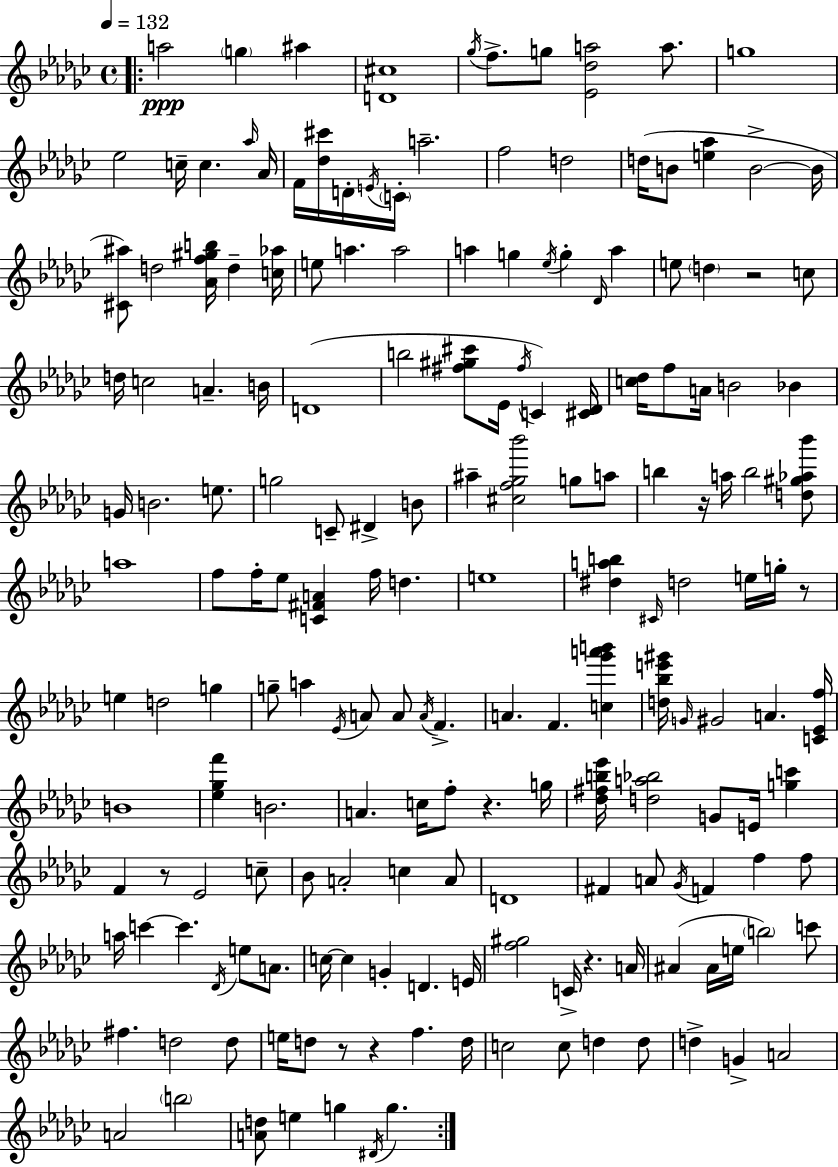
{
  \clef treble
  \time 4/4
  \defaultTimeSignature
  \key ees \minor
  \tempo 4 = 132
  \repeat volta 2 { \bar ".|:" a''2\ppp \parenthesize g''4 ais''4 | <d' cis''>1 | \acciaccatura { ges''16 } f''8.-> g''8 <ees' des'' a''>2 a''8. | g''1 | \break ees''2 c''16-- c''4. \grace { aes''16 } aes'16 | f'16 <des'' cis'''>16 d'16-. \acciaccatura { e'16 } \parenthesize c'16-. a''2.-- | f''2 d''2 | d''16( b'8 <e'' aes''>4 b'2->~ b'16 | \break <cis' ais''>8) d''2 <aes' f'' gis'' b''>16 d''4-- <c'' aes''>16 | e''8 a''4. a''2 | a''4 g''4 \acciaccatura { ees''16 } g''4-. \grace { des'16 } a''4 | e''8 \parenthesize d''4 r2 c''8 | \break d''16 c''2 a'4.-- b'16 | d'1( | b''2 <fis'' gis'' cis'''>8 ees'16 \acciaccatura { fis''16 } c'4) <cis' des'>16 | <c'' des''>16 f''8 a'16 b'2 bes'4 | \break g'16 b'2. e''8. | g''2 c'8-- dis'4-> b'8 | ais''4-- <cis'' f'' ges'' bes'''>2 g''8 a''8 | b''4 r16 a''16 b''2 <d'' gis'' aes'' bes'''>8 | \break a''1 | f''8 f''16-. ees''8 <c' fis' a'>4 f''16 d''4. | e''1 | <dis'' a'' b''>4 \grace { cis'16 } d''2 e''16 g''16-. r8 | \break e''4 d''2 g''4 | g''8-- a''4 \acciaccatura { ees'16 } a'8 a'8 \acciaccatura { a'16 } f'4.-> | a'4. f'4. <c'' ges''' a''' b'''>4 | <d'' bes'' e''' gis'''>16 \grace { g'16 } gis'2 a'4. <c' ees' f''>16 | \break b'1 | <ees'' ges'' f'''>4 b'2. | a'4. c''16 f''8-. r4. g''16 | <des'' fis'' b'' ees'''>16 <d'' a'' bes''>2 g'8 e'16 <g'' c'''>4 | \break f'4 r8 ees'2 c''8-- | bes'8 a'2-. c''4 a'8 | d'1 | fis'4 a'8 \acciaccatura { ges'16 } f'4 f''4 f''8 | \break a''16 c'''4~ c'''4. \acciaccatura { des'16 } e''8 a'8. | c''16~ c''4 g'4-. d'4. e'16 | <f'' gis''>2 c'16-> r4. a'16 | ais'4( ais'16 e''16 \parenthesize b''2) c'''8 | \break fis''4. d''2 d''8 | e''16 d''8 r8 r4 f''4. d''16 | c''2 c''8 d''4 d''8 | d''4-> g'4-> a'2 | \break a'2 \parenthesize b''2 | <a' d''>8 e''4 g''4 \acciaccatura { dis'16 } g''4. | }
}